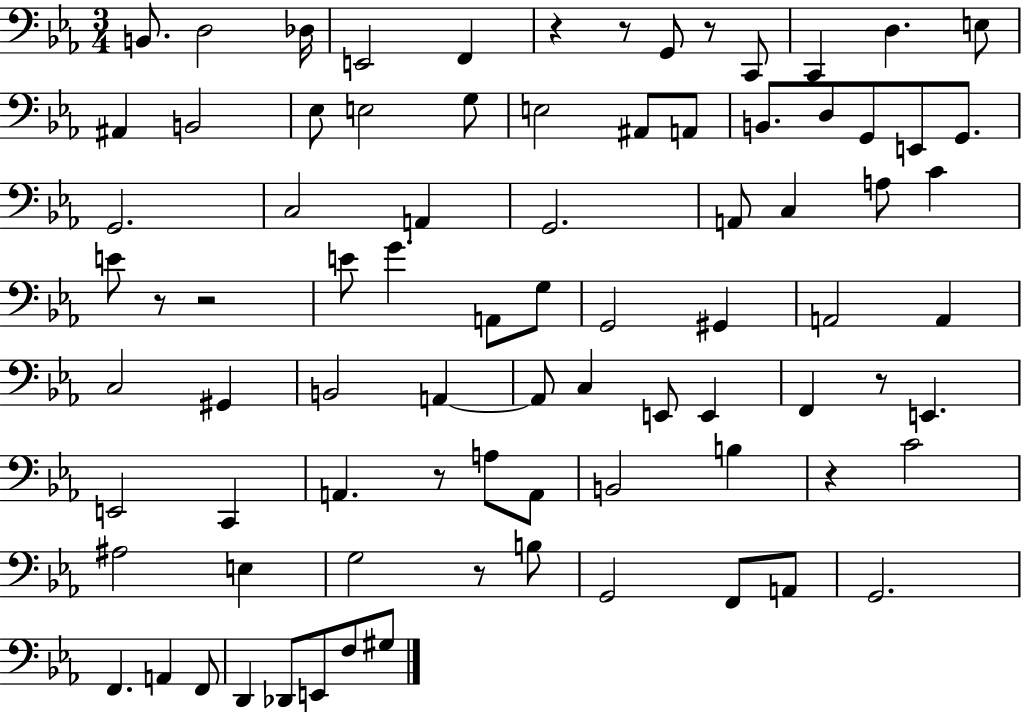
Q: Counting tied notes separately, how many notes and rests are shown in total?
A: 83